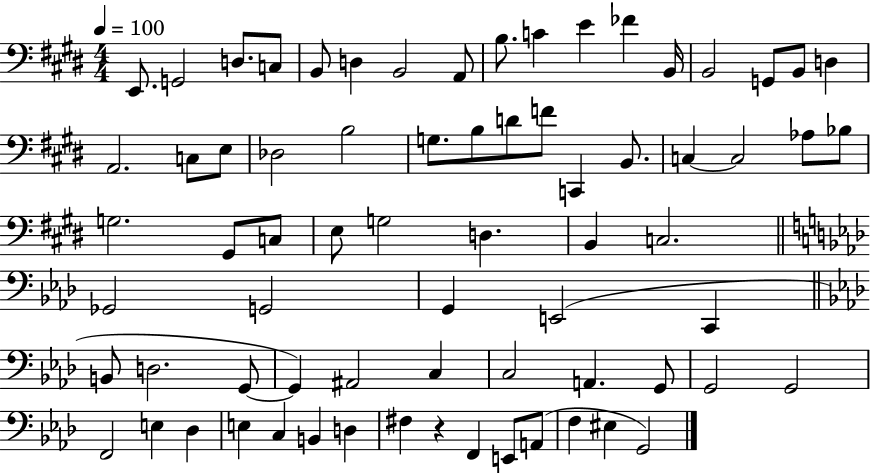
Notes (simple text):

E2/e. G2/h D3/e. C3/e B2/e D3/q B2/h A2/e B3/e. C4/q E4/q Fb4/q B2/s B2/h G2/e B2/e D3/q A2/h. C3/e E3/e Db3/h B3/h G3/e. B3/e D4/e F4/e C2/q B2/e. C3/q C3/h Ab3/e Bb3/e G3/h. G#2/e C3/e E3/e G3/h D3/q. B2/q C3/h. Gb2/h G2/h G2/q E2/h C2/q B2/e D3/h. G2/e G2/q A#2/h C3/q C3/h A2/q. G2/e G2/h G2/h F2/h E3/q Db3/q E3/q C3/q B2/q D3/q F#3/q R/q F2/q E2/e A2/e F3/q E#3/q G2/h